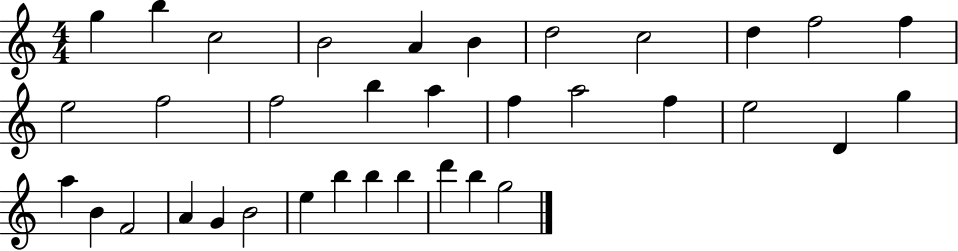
G5/q B5/q C5/h B4/h A4/q B4/q D5/h C5/h D5/q F5/h F5/q E5/h F5/h F5/h B5/q A5/q F5/q A5/h F5/q E5/h D4/q G5/q A5/q B4/q F4/h A4/q G4/q B4/h E5/q B5/q B5/q B5/q D6/q B5/q G5/h